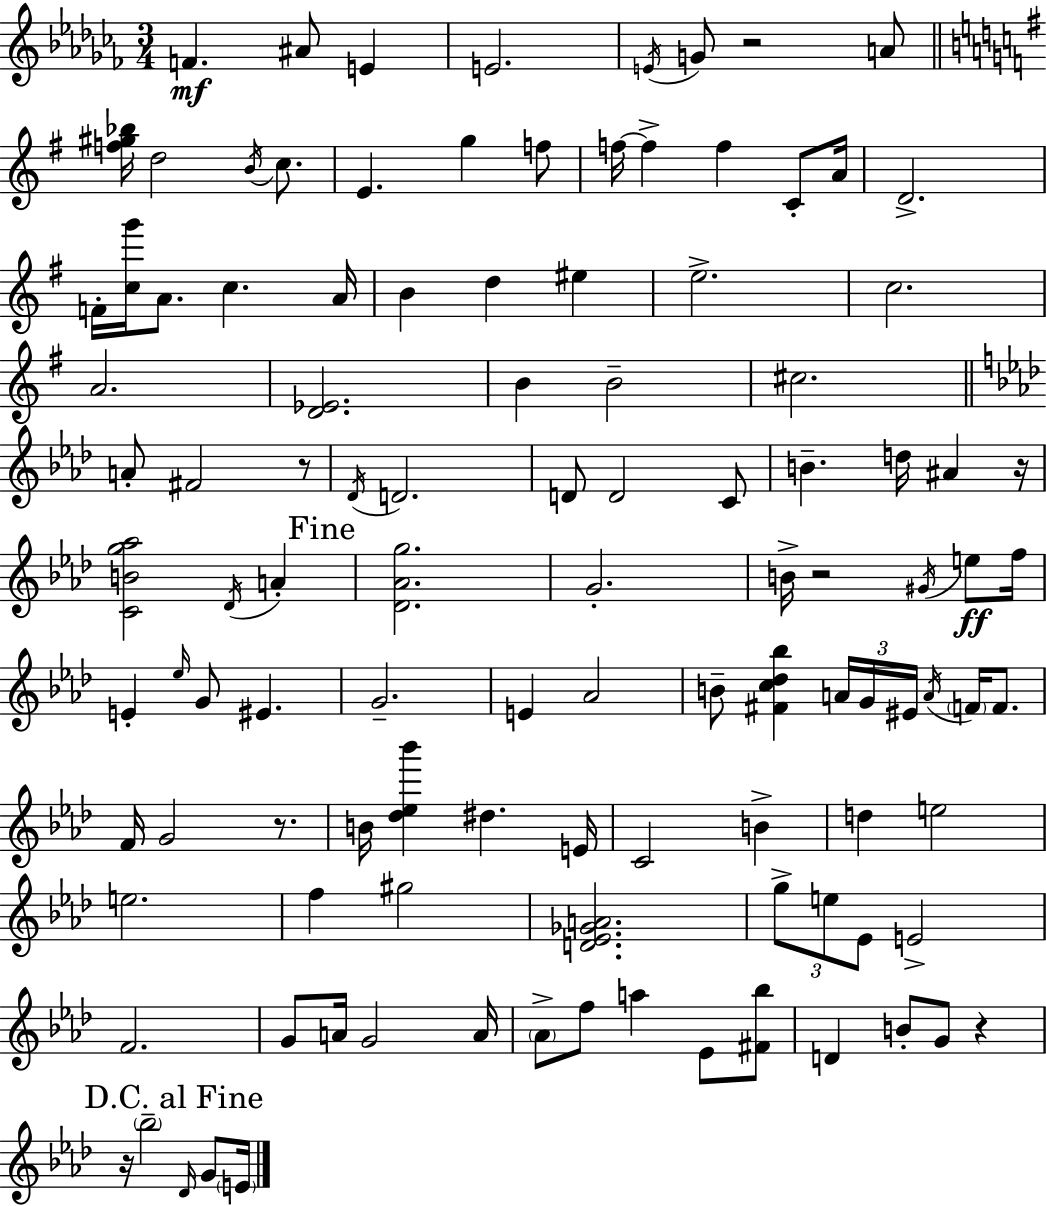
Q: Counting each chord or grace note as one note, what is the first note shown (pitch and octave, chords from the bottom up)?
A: F4